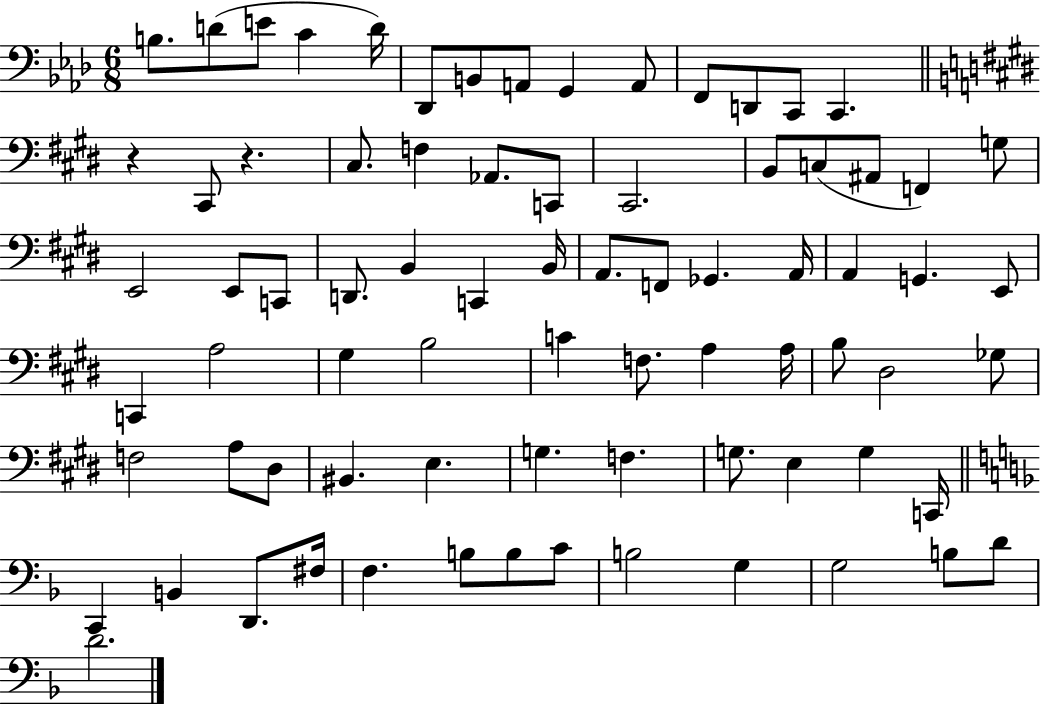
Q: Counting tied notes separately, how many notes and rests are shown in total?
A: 77